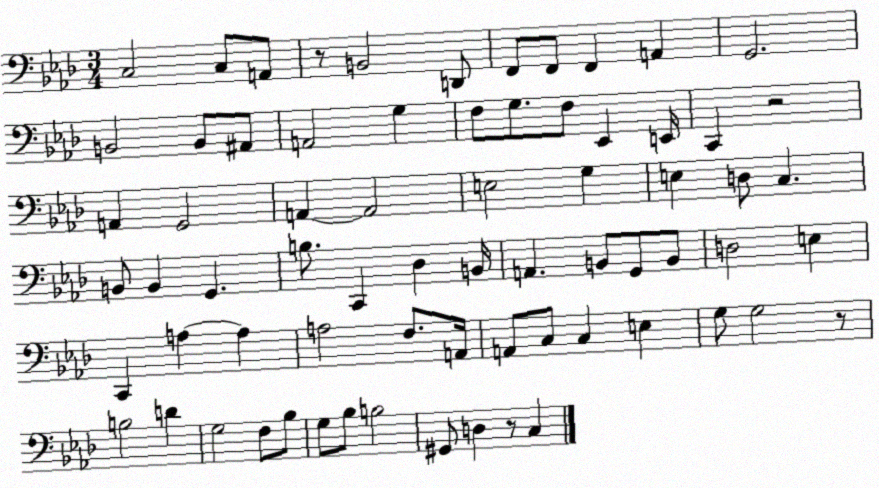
X:1
T:
M:3/4
L:1/8
K:Ab clef=bass
C,4 C, =A,, | z =B,,4 =D,, | F,, F,, F,,2 =A,,2 | G,,6 |
=B,,4 =B,, ^A,, | =A,,4 G,2 | F, G,3/2 F, E,,2 =E,,/2 | C,,2 z4 |
=A,,2 G,,4 | =A,,2- =A,,4 | =E,4 G,2 | =E,2 =D, C,3 |
=B,, =B,,2 G,,3 | =B,3/2 C,,2 D,2 =B,,/2 | =A,,3 =B,, G,, =B,, | =D,4 =E,2 |
C,,2 =A,2- =A,2 | =A,4 F,3/2 =A,,/2 | =A,, C, C,2 =E,2 | G, G,4 z |
=B,4 =D2 | G,4 F, B, | G, B, =B,4 | ^G,, =D,2 z C,2 |]